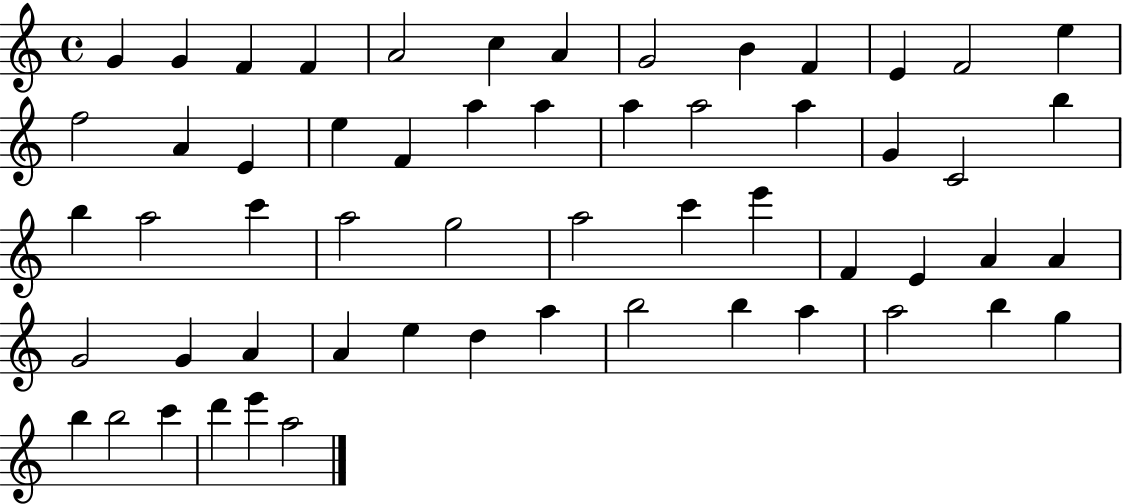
{
  \clef treble
  \time 4/4
  \defaultTimeSignature
  \key c \major
  g'4 g'4 f'4 f'4 | a'2 c''4 a'4 | g'2 b'4 f'4 | e'4 f'2 e''4 | \break f''2 a'4 e'4 | e''4 f'4 a''4 a''4 | a''4 a''2 a''4 | g'4 c'2 b''4 | \break b''4 a''2 c'''4 | a''2 g''2 | a''2 c'''4 e'''4 | f'4 e'4 a'4 a'4 | \break g'2 g'4 a'4 | a'4 e''4 d''4 a''4 | b''2 b''4 a''4 | a''2 b''4 g''4 | \break b''4 b''2 c'''4 | d'''4 e'''4 a''2 | \bar "|."
}